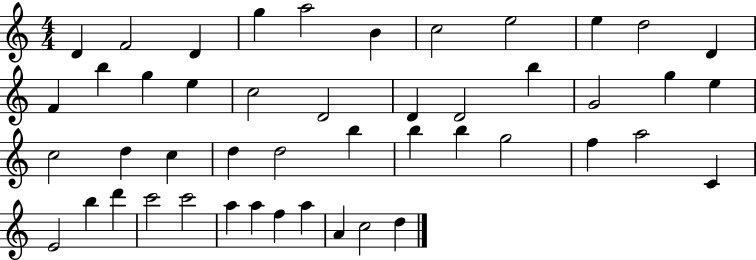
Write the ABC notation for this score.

X:1
T:
M:4/4
L:1/8
K:C
D2 F4 D2 | g2 a4 B2 | c4 e4 | e2 d4 D2 |
F2 b2 g2 e2 | c4 D4 | D2 D4 b2 | G4 g2 e2 |
c4 d2 c2 | d2 d4 b2 | b2 b2 g4 | f2 a4 C2 |
E4 b2 d'2 | c'4 c'4 | a2 a2 f2 a2 | A2 c4 d2 |]